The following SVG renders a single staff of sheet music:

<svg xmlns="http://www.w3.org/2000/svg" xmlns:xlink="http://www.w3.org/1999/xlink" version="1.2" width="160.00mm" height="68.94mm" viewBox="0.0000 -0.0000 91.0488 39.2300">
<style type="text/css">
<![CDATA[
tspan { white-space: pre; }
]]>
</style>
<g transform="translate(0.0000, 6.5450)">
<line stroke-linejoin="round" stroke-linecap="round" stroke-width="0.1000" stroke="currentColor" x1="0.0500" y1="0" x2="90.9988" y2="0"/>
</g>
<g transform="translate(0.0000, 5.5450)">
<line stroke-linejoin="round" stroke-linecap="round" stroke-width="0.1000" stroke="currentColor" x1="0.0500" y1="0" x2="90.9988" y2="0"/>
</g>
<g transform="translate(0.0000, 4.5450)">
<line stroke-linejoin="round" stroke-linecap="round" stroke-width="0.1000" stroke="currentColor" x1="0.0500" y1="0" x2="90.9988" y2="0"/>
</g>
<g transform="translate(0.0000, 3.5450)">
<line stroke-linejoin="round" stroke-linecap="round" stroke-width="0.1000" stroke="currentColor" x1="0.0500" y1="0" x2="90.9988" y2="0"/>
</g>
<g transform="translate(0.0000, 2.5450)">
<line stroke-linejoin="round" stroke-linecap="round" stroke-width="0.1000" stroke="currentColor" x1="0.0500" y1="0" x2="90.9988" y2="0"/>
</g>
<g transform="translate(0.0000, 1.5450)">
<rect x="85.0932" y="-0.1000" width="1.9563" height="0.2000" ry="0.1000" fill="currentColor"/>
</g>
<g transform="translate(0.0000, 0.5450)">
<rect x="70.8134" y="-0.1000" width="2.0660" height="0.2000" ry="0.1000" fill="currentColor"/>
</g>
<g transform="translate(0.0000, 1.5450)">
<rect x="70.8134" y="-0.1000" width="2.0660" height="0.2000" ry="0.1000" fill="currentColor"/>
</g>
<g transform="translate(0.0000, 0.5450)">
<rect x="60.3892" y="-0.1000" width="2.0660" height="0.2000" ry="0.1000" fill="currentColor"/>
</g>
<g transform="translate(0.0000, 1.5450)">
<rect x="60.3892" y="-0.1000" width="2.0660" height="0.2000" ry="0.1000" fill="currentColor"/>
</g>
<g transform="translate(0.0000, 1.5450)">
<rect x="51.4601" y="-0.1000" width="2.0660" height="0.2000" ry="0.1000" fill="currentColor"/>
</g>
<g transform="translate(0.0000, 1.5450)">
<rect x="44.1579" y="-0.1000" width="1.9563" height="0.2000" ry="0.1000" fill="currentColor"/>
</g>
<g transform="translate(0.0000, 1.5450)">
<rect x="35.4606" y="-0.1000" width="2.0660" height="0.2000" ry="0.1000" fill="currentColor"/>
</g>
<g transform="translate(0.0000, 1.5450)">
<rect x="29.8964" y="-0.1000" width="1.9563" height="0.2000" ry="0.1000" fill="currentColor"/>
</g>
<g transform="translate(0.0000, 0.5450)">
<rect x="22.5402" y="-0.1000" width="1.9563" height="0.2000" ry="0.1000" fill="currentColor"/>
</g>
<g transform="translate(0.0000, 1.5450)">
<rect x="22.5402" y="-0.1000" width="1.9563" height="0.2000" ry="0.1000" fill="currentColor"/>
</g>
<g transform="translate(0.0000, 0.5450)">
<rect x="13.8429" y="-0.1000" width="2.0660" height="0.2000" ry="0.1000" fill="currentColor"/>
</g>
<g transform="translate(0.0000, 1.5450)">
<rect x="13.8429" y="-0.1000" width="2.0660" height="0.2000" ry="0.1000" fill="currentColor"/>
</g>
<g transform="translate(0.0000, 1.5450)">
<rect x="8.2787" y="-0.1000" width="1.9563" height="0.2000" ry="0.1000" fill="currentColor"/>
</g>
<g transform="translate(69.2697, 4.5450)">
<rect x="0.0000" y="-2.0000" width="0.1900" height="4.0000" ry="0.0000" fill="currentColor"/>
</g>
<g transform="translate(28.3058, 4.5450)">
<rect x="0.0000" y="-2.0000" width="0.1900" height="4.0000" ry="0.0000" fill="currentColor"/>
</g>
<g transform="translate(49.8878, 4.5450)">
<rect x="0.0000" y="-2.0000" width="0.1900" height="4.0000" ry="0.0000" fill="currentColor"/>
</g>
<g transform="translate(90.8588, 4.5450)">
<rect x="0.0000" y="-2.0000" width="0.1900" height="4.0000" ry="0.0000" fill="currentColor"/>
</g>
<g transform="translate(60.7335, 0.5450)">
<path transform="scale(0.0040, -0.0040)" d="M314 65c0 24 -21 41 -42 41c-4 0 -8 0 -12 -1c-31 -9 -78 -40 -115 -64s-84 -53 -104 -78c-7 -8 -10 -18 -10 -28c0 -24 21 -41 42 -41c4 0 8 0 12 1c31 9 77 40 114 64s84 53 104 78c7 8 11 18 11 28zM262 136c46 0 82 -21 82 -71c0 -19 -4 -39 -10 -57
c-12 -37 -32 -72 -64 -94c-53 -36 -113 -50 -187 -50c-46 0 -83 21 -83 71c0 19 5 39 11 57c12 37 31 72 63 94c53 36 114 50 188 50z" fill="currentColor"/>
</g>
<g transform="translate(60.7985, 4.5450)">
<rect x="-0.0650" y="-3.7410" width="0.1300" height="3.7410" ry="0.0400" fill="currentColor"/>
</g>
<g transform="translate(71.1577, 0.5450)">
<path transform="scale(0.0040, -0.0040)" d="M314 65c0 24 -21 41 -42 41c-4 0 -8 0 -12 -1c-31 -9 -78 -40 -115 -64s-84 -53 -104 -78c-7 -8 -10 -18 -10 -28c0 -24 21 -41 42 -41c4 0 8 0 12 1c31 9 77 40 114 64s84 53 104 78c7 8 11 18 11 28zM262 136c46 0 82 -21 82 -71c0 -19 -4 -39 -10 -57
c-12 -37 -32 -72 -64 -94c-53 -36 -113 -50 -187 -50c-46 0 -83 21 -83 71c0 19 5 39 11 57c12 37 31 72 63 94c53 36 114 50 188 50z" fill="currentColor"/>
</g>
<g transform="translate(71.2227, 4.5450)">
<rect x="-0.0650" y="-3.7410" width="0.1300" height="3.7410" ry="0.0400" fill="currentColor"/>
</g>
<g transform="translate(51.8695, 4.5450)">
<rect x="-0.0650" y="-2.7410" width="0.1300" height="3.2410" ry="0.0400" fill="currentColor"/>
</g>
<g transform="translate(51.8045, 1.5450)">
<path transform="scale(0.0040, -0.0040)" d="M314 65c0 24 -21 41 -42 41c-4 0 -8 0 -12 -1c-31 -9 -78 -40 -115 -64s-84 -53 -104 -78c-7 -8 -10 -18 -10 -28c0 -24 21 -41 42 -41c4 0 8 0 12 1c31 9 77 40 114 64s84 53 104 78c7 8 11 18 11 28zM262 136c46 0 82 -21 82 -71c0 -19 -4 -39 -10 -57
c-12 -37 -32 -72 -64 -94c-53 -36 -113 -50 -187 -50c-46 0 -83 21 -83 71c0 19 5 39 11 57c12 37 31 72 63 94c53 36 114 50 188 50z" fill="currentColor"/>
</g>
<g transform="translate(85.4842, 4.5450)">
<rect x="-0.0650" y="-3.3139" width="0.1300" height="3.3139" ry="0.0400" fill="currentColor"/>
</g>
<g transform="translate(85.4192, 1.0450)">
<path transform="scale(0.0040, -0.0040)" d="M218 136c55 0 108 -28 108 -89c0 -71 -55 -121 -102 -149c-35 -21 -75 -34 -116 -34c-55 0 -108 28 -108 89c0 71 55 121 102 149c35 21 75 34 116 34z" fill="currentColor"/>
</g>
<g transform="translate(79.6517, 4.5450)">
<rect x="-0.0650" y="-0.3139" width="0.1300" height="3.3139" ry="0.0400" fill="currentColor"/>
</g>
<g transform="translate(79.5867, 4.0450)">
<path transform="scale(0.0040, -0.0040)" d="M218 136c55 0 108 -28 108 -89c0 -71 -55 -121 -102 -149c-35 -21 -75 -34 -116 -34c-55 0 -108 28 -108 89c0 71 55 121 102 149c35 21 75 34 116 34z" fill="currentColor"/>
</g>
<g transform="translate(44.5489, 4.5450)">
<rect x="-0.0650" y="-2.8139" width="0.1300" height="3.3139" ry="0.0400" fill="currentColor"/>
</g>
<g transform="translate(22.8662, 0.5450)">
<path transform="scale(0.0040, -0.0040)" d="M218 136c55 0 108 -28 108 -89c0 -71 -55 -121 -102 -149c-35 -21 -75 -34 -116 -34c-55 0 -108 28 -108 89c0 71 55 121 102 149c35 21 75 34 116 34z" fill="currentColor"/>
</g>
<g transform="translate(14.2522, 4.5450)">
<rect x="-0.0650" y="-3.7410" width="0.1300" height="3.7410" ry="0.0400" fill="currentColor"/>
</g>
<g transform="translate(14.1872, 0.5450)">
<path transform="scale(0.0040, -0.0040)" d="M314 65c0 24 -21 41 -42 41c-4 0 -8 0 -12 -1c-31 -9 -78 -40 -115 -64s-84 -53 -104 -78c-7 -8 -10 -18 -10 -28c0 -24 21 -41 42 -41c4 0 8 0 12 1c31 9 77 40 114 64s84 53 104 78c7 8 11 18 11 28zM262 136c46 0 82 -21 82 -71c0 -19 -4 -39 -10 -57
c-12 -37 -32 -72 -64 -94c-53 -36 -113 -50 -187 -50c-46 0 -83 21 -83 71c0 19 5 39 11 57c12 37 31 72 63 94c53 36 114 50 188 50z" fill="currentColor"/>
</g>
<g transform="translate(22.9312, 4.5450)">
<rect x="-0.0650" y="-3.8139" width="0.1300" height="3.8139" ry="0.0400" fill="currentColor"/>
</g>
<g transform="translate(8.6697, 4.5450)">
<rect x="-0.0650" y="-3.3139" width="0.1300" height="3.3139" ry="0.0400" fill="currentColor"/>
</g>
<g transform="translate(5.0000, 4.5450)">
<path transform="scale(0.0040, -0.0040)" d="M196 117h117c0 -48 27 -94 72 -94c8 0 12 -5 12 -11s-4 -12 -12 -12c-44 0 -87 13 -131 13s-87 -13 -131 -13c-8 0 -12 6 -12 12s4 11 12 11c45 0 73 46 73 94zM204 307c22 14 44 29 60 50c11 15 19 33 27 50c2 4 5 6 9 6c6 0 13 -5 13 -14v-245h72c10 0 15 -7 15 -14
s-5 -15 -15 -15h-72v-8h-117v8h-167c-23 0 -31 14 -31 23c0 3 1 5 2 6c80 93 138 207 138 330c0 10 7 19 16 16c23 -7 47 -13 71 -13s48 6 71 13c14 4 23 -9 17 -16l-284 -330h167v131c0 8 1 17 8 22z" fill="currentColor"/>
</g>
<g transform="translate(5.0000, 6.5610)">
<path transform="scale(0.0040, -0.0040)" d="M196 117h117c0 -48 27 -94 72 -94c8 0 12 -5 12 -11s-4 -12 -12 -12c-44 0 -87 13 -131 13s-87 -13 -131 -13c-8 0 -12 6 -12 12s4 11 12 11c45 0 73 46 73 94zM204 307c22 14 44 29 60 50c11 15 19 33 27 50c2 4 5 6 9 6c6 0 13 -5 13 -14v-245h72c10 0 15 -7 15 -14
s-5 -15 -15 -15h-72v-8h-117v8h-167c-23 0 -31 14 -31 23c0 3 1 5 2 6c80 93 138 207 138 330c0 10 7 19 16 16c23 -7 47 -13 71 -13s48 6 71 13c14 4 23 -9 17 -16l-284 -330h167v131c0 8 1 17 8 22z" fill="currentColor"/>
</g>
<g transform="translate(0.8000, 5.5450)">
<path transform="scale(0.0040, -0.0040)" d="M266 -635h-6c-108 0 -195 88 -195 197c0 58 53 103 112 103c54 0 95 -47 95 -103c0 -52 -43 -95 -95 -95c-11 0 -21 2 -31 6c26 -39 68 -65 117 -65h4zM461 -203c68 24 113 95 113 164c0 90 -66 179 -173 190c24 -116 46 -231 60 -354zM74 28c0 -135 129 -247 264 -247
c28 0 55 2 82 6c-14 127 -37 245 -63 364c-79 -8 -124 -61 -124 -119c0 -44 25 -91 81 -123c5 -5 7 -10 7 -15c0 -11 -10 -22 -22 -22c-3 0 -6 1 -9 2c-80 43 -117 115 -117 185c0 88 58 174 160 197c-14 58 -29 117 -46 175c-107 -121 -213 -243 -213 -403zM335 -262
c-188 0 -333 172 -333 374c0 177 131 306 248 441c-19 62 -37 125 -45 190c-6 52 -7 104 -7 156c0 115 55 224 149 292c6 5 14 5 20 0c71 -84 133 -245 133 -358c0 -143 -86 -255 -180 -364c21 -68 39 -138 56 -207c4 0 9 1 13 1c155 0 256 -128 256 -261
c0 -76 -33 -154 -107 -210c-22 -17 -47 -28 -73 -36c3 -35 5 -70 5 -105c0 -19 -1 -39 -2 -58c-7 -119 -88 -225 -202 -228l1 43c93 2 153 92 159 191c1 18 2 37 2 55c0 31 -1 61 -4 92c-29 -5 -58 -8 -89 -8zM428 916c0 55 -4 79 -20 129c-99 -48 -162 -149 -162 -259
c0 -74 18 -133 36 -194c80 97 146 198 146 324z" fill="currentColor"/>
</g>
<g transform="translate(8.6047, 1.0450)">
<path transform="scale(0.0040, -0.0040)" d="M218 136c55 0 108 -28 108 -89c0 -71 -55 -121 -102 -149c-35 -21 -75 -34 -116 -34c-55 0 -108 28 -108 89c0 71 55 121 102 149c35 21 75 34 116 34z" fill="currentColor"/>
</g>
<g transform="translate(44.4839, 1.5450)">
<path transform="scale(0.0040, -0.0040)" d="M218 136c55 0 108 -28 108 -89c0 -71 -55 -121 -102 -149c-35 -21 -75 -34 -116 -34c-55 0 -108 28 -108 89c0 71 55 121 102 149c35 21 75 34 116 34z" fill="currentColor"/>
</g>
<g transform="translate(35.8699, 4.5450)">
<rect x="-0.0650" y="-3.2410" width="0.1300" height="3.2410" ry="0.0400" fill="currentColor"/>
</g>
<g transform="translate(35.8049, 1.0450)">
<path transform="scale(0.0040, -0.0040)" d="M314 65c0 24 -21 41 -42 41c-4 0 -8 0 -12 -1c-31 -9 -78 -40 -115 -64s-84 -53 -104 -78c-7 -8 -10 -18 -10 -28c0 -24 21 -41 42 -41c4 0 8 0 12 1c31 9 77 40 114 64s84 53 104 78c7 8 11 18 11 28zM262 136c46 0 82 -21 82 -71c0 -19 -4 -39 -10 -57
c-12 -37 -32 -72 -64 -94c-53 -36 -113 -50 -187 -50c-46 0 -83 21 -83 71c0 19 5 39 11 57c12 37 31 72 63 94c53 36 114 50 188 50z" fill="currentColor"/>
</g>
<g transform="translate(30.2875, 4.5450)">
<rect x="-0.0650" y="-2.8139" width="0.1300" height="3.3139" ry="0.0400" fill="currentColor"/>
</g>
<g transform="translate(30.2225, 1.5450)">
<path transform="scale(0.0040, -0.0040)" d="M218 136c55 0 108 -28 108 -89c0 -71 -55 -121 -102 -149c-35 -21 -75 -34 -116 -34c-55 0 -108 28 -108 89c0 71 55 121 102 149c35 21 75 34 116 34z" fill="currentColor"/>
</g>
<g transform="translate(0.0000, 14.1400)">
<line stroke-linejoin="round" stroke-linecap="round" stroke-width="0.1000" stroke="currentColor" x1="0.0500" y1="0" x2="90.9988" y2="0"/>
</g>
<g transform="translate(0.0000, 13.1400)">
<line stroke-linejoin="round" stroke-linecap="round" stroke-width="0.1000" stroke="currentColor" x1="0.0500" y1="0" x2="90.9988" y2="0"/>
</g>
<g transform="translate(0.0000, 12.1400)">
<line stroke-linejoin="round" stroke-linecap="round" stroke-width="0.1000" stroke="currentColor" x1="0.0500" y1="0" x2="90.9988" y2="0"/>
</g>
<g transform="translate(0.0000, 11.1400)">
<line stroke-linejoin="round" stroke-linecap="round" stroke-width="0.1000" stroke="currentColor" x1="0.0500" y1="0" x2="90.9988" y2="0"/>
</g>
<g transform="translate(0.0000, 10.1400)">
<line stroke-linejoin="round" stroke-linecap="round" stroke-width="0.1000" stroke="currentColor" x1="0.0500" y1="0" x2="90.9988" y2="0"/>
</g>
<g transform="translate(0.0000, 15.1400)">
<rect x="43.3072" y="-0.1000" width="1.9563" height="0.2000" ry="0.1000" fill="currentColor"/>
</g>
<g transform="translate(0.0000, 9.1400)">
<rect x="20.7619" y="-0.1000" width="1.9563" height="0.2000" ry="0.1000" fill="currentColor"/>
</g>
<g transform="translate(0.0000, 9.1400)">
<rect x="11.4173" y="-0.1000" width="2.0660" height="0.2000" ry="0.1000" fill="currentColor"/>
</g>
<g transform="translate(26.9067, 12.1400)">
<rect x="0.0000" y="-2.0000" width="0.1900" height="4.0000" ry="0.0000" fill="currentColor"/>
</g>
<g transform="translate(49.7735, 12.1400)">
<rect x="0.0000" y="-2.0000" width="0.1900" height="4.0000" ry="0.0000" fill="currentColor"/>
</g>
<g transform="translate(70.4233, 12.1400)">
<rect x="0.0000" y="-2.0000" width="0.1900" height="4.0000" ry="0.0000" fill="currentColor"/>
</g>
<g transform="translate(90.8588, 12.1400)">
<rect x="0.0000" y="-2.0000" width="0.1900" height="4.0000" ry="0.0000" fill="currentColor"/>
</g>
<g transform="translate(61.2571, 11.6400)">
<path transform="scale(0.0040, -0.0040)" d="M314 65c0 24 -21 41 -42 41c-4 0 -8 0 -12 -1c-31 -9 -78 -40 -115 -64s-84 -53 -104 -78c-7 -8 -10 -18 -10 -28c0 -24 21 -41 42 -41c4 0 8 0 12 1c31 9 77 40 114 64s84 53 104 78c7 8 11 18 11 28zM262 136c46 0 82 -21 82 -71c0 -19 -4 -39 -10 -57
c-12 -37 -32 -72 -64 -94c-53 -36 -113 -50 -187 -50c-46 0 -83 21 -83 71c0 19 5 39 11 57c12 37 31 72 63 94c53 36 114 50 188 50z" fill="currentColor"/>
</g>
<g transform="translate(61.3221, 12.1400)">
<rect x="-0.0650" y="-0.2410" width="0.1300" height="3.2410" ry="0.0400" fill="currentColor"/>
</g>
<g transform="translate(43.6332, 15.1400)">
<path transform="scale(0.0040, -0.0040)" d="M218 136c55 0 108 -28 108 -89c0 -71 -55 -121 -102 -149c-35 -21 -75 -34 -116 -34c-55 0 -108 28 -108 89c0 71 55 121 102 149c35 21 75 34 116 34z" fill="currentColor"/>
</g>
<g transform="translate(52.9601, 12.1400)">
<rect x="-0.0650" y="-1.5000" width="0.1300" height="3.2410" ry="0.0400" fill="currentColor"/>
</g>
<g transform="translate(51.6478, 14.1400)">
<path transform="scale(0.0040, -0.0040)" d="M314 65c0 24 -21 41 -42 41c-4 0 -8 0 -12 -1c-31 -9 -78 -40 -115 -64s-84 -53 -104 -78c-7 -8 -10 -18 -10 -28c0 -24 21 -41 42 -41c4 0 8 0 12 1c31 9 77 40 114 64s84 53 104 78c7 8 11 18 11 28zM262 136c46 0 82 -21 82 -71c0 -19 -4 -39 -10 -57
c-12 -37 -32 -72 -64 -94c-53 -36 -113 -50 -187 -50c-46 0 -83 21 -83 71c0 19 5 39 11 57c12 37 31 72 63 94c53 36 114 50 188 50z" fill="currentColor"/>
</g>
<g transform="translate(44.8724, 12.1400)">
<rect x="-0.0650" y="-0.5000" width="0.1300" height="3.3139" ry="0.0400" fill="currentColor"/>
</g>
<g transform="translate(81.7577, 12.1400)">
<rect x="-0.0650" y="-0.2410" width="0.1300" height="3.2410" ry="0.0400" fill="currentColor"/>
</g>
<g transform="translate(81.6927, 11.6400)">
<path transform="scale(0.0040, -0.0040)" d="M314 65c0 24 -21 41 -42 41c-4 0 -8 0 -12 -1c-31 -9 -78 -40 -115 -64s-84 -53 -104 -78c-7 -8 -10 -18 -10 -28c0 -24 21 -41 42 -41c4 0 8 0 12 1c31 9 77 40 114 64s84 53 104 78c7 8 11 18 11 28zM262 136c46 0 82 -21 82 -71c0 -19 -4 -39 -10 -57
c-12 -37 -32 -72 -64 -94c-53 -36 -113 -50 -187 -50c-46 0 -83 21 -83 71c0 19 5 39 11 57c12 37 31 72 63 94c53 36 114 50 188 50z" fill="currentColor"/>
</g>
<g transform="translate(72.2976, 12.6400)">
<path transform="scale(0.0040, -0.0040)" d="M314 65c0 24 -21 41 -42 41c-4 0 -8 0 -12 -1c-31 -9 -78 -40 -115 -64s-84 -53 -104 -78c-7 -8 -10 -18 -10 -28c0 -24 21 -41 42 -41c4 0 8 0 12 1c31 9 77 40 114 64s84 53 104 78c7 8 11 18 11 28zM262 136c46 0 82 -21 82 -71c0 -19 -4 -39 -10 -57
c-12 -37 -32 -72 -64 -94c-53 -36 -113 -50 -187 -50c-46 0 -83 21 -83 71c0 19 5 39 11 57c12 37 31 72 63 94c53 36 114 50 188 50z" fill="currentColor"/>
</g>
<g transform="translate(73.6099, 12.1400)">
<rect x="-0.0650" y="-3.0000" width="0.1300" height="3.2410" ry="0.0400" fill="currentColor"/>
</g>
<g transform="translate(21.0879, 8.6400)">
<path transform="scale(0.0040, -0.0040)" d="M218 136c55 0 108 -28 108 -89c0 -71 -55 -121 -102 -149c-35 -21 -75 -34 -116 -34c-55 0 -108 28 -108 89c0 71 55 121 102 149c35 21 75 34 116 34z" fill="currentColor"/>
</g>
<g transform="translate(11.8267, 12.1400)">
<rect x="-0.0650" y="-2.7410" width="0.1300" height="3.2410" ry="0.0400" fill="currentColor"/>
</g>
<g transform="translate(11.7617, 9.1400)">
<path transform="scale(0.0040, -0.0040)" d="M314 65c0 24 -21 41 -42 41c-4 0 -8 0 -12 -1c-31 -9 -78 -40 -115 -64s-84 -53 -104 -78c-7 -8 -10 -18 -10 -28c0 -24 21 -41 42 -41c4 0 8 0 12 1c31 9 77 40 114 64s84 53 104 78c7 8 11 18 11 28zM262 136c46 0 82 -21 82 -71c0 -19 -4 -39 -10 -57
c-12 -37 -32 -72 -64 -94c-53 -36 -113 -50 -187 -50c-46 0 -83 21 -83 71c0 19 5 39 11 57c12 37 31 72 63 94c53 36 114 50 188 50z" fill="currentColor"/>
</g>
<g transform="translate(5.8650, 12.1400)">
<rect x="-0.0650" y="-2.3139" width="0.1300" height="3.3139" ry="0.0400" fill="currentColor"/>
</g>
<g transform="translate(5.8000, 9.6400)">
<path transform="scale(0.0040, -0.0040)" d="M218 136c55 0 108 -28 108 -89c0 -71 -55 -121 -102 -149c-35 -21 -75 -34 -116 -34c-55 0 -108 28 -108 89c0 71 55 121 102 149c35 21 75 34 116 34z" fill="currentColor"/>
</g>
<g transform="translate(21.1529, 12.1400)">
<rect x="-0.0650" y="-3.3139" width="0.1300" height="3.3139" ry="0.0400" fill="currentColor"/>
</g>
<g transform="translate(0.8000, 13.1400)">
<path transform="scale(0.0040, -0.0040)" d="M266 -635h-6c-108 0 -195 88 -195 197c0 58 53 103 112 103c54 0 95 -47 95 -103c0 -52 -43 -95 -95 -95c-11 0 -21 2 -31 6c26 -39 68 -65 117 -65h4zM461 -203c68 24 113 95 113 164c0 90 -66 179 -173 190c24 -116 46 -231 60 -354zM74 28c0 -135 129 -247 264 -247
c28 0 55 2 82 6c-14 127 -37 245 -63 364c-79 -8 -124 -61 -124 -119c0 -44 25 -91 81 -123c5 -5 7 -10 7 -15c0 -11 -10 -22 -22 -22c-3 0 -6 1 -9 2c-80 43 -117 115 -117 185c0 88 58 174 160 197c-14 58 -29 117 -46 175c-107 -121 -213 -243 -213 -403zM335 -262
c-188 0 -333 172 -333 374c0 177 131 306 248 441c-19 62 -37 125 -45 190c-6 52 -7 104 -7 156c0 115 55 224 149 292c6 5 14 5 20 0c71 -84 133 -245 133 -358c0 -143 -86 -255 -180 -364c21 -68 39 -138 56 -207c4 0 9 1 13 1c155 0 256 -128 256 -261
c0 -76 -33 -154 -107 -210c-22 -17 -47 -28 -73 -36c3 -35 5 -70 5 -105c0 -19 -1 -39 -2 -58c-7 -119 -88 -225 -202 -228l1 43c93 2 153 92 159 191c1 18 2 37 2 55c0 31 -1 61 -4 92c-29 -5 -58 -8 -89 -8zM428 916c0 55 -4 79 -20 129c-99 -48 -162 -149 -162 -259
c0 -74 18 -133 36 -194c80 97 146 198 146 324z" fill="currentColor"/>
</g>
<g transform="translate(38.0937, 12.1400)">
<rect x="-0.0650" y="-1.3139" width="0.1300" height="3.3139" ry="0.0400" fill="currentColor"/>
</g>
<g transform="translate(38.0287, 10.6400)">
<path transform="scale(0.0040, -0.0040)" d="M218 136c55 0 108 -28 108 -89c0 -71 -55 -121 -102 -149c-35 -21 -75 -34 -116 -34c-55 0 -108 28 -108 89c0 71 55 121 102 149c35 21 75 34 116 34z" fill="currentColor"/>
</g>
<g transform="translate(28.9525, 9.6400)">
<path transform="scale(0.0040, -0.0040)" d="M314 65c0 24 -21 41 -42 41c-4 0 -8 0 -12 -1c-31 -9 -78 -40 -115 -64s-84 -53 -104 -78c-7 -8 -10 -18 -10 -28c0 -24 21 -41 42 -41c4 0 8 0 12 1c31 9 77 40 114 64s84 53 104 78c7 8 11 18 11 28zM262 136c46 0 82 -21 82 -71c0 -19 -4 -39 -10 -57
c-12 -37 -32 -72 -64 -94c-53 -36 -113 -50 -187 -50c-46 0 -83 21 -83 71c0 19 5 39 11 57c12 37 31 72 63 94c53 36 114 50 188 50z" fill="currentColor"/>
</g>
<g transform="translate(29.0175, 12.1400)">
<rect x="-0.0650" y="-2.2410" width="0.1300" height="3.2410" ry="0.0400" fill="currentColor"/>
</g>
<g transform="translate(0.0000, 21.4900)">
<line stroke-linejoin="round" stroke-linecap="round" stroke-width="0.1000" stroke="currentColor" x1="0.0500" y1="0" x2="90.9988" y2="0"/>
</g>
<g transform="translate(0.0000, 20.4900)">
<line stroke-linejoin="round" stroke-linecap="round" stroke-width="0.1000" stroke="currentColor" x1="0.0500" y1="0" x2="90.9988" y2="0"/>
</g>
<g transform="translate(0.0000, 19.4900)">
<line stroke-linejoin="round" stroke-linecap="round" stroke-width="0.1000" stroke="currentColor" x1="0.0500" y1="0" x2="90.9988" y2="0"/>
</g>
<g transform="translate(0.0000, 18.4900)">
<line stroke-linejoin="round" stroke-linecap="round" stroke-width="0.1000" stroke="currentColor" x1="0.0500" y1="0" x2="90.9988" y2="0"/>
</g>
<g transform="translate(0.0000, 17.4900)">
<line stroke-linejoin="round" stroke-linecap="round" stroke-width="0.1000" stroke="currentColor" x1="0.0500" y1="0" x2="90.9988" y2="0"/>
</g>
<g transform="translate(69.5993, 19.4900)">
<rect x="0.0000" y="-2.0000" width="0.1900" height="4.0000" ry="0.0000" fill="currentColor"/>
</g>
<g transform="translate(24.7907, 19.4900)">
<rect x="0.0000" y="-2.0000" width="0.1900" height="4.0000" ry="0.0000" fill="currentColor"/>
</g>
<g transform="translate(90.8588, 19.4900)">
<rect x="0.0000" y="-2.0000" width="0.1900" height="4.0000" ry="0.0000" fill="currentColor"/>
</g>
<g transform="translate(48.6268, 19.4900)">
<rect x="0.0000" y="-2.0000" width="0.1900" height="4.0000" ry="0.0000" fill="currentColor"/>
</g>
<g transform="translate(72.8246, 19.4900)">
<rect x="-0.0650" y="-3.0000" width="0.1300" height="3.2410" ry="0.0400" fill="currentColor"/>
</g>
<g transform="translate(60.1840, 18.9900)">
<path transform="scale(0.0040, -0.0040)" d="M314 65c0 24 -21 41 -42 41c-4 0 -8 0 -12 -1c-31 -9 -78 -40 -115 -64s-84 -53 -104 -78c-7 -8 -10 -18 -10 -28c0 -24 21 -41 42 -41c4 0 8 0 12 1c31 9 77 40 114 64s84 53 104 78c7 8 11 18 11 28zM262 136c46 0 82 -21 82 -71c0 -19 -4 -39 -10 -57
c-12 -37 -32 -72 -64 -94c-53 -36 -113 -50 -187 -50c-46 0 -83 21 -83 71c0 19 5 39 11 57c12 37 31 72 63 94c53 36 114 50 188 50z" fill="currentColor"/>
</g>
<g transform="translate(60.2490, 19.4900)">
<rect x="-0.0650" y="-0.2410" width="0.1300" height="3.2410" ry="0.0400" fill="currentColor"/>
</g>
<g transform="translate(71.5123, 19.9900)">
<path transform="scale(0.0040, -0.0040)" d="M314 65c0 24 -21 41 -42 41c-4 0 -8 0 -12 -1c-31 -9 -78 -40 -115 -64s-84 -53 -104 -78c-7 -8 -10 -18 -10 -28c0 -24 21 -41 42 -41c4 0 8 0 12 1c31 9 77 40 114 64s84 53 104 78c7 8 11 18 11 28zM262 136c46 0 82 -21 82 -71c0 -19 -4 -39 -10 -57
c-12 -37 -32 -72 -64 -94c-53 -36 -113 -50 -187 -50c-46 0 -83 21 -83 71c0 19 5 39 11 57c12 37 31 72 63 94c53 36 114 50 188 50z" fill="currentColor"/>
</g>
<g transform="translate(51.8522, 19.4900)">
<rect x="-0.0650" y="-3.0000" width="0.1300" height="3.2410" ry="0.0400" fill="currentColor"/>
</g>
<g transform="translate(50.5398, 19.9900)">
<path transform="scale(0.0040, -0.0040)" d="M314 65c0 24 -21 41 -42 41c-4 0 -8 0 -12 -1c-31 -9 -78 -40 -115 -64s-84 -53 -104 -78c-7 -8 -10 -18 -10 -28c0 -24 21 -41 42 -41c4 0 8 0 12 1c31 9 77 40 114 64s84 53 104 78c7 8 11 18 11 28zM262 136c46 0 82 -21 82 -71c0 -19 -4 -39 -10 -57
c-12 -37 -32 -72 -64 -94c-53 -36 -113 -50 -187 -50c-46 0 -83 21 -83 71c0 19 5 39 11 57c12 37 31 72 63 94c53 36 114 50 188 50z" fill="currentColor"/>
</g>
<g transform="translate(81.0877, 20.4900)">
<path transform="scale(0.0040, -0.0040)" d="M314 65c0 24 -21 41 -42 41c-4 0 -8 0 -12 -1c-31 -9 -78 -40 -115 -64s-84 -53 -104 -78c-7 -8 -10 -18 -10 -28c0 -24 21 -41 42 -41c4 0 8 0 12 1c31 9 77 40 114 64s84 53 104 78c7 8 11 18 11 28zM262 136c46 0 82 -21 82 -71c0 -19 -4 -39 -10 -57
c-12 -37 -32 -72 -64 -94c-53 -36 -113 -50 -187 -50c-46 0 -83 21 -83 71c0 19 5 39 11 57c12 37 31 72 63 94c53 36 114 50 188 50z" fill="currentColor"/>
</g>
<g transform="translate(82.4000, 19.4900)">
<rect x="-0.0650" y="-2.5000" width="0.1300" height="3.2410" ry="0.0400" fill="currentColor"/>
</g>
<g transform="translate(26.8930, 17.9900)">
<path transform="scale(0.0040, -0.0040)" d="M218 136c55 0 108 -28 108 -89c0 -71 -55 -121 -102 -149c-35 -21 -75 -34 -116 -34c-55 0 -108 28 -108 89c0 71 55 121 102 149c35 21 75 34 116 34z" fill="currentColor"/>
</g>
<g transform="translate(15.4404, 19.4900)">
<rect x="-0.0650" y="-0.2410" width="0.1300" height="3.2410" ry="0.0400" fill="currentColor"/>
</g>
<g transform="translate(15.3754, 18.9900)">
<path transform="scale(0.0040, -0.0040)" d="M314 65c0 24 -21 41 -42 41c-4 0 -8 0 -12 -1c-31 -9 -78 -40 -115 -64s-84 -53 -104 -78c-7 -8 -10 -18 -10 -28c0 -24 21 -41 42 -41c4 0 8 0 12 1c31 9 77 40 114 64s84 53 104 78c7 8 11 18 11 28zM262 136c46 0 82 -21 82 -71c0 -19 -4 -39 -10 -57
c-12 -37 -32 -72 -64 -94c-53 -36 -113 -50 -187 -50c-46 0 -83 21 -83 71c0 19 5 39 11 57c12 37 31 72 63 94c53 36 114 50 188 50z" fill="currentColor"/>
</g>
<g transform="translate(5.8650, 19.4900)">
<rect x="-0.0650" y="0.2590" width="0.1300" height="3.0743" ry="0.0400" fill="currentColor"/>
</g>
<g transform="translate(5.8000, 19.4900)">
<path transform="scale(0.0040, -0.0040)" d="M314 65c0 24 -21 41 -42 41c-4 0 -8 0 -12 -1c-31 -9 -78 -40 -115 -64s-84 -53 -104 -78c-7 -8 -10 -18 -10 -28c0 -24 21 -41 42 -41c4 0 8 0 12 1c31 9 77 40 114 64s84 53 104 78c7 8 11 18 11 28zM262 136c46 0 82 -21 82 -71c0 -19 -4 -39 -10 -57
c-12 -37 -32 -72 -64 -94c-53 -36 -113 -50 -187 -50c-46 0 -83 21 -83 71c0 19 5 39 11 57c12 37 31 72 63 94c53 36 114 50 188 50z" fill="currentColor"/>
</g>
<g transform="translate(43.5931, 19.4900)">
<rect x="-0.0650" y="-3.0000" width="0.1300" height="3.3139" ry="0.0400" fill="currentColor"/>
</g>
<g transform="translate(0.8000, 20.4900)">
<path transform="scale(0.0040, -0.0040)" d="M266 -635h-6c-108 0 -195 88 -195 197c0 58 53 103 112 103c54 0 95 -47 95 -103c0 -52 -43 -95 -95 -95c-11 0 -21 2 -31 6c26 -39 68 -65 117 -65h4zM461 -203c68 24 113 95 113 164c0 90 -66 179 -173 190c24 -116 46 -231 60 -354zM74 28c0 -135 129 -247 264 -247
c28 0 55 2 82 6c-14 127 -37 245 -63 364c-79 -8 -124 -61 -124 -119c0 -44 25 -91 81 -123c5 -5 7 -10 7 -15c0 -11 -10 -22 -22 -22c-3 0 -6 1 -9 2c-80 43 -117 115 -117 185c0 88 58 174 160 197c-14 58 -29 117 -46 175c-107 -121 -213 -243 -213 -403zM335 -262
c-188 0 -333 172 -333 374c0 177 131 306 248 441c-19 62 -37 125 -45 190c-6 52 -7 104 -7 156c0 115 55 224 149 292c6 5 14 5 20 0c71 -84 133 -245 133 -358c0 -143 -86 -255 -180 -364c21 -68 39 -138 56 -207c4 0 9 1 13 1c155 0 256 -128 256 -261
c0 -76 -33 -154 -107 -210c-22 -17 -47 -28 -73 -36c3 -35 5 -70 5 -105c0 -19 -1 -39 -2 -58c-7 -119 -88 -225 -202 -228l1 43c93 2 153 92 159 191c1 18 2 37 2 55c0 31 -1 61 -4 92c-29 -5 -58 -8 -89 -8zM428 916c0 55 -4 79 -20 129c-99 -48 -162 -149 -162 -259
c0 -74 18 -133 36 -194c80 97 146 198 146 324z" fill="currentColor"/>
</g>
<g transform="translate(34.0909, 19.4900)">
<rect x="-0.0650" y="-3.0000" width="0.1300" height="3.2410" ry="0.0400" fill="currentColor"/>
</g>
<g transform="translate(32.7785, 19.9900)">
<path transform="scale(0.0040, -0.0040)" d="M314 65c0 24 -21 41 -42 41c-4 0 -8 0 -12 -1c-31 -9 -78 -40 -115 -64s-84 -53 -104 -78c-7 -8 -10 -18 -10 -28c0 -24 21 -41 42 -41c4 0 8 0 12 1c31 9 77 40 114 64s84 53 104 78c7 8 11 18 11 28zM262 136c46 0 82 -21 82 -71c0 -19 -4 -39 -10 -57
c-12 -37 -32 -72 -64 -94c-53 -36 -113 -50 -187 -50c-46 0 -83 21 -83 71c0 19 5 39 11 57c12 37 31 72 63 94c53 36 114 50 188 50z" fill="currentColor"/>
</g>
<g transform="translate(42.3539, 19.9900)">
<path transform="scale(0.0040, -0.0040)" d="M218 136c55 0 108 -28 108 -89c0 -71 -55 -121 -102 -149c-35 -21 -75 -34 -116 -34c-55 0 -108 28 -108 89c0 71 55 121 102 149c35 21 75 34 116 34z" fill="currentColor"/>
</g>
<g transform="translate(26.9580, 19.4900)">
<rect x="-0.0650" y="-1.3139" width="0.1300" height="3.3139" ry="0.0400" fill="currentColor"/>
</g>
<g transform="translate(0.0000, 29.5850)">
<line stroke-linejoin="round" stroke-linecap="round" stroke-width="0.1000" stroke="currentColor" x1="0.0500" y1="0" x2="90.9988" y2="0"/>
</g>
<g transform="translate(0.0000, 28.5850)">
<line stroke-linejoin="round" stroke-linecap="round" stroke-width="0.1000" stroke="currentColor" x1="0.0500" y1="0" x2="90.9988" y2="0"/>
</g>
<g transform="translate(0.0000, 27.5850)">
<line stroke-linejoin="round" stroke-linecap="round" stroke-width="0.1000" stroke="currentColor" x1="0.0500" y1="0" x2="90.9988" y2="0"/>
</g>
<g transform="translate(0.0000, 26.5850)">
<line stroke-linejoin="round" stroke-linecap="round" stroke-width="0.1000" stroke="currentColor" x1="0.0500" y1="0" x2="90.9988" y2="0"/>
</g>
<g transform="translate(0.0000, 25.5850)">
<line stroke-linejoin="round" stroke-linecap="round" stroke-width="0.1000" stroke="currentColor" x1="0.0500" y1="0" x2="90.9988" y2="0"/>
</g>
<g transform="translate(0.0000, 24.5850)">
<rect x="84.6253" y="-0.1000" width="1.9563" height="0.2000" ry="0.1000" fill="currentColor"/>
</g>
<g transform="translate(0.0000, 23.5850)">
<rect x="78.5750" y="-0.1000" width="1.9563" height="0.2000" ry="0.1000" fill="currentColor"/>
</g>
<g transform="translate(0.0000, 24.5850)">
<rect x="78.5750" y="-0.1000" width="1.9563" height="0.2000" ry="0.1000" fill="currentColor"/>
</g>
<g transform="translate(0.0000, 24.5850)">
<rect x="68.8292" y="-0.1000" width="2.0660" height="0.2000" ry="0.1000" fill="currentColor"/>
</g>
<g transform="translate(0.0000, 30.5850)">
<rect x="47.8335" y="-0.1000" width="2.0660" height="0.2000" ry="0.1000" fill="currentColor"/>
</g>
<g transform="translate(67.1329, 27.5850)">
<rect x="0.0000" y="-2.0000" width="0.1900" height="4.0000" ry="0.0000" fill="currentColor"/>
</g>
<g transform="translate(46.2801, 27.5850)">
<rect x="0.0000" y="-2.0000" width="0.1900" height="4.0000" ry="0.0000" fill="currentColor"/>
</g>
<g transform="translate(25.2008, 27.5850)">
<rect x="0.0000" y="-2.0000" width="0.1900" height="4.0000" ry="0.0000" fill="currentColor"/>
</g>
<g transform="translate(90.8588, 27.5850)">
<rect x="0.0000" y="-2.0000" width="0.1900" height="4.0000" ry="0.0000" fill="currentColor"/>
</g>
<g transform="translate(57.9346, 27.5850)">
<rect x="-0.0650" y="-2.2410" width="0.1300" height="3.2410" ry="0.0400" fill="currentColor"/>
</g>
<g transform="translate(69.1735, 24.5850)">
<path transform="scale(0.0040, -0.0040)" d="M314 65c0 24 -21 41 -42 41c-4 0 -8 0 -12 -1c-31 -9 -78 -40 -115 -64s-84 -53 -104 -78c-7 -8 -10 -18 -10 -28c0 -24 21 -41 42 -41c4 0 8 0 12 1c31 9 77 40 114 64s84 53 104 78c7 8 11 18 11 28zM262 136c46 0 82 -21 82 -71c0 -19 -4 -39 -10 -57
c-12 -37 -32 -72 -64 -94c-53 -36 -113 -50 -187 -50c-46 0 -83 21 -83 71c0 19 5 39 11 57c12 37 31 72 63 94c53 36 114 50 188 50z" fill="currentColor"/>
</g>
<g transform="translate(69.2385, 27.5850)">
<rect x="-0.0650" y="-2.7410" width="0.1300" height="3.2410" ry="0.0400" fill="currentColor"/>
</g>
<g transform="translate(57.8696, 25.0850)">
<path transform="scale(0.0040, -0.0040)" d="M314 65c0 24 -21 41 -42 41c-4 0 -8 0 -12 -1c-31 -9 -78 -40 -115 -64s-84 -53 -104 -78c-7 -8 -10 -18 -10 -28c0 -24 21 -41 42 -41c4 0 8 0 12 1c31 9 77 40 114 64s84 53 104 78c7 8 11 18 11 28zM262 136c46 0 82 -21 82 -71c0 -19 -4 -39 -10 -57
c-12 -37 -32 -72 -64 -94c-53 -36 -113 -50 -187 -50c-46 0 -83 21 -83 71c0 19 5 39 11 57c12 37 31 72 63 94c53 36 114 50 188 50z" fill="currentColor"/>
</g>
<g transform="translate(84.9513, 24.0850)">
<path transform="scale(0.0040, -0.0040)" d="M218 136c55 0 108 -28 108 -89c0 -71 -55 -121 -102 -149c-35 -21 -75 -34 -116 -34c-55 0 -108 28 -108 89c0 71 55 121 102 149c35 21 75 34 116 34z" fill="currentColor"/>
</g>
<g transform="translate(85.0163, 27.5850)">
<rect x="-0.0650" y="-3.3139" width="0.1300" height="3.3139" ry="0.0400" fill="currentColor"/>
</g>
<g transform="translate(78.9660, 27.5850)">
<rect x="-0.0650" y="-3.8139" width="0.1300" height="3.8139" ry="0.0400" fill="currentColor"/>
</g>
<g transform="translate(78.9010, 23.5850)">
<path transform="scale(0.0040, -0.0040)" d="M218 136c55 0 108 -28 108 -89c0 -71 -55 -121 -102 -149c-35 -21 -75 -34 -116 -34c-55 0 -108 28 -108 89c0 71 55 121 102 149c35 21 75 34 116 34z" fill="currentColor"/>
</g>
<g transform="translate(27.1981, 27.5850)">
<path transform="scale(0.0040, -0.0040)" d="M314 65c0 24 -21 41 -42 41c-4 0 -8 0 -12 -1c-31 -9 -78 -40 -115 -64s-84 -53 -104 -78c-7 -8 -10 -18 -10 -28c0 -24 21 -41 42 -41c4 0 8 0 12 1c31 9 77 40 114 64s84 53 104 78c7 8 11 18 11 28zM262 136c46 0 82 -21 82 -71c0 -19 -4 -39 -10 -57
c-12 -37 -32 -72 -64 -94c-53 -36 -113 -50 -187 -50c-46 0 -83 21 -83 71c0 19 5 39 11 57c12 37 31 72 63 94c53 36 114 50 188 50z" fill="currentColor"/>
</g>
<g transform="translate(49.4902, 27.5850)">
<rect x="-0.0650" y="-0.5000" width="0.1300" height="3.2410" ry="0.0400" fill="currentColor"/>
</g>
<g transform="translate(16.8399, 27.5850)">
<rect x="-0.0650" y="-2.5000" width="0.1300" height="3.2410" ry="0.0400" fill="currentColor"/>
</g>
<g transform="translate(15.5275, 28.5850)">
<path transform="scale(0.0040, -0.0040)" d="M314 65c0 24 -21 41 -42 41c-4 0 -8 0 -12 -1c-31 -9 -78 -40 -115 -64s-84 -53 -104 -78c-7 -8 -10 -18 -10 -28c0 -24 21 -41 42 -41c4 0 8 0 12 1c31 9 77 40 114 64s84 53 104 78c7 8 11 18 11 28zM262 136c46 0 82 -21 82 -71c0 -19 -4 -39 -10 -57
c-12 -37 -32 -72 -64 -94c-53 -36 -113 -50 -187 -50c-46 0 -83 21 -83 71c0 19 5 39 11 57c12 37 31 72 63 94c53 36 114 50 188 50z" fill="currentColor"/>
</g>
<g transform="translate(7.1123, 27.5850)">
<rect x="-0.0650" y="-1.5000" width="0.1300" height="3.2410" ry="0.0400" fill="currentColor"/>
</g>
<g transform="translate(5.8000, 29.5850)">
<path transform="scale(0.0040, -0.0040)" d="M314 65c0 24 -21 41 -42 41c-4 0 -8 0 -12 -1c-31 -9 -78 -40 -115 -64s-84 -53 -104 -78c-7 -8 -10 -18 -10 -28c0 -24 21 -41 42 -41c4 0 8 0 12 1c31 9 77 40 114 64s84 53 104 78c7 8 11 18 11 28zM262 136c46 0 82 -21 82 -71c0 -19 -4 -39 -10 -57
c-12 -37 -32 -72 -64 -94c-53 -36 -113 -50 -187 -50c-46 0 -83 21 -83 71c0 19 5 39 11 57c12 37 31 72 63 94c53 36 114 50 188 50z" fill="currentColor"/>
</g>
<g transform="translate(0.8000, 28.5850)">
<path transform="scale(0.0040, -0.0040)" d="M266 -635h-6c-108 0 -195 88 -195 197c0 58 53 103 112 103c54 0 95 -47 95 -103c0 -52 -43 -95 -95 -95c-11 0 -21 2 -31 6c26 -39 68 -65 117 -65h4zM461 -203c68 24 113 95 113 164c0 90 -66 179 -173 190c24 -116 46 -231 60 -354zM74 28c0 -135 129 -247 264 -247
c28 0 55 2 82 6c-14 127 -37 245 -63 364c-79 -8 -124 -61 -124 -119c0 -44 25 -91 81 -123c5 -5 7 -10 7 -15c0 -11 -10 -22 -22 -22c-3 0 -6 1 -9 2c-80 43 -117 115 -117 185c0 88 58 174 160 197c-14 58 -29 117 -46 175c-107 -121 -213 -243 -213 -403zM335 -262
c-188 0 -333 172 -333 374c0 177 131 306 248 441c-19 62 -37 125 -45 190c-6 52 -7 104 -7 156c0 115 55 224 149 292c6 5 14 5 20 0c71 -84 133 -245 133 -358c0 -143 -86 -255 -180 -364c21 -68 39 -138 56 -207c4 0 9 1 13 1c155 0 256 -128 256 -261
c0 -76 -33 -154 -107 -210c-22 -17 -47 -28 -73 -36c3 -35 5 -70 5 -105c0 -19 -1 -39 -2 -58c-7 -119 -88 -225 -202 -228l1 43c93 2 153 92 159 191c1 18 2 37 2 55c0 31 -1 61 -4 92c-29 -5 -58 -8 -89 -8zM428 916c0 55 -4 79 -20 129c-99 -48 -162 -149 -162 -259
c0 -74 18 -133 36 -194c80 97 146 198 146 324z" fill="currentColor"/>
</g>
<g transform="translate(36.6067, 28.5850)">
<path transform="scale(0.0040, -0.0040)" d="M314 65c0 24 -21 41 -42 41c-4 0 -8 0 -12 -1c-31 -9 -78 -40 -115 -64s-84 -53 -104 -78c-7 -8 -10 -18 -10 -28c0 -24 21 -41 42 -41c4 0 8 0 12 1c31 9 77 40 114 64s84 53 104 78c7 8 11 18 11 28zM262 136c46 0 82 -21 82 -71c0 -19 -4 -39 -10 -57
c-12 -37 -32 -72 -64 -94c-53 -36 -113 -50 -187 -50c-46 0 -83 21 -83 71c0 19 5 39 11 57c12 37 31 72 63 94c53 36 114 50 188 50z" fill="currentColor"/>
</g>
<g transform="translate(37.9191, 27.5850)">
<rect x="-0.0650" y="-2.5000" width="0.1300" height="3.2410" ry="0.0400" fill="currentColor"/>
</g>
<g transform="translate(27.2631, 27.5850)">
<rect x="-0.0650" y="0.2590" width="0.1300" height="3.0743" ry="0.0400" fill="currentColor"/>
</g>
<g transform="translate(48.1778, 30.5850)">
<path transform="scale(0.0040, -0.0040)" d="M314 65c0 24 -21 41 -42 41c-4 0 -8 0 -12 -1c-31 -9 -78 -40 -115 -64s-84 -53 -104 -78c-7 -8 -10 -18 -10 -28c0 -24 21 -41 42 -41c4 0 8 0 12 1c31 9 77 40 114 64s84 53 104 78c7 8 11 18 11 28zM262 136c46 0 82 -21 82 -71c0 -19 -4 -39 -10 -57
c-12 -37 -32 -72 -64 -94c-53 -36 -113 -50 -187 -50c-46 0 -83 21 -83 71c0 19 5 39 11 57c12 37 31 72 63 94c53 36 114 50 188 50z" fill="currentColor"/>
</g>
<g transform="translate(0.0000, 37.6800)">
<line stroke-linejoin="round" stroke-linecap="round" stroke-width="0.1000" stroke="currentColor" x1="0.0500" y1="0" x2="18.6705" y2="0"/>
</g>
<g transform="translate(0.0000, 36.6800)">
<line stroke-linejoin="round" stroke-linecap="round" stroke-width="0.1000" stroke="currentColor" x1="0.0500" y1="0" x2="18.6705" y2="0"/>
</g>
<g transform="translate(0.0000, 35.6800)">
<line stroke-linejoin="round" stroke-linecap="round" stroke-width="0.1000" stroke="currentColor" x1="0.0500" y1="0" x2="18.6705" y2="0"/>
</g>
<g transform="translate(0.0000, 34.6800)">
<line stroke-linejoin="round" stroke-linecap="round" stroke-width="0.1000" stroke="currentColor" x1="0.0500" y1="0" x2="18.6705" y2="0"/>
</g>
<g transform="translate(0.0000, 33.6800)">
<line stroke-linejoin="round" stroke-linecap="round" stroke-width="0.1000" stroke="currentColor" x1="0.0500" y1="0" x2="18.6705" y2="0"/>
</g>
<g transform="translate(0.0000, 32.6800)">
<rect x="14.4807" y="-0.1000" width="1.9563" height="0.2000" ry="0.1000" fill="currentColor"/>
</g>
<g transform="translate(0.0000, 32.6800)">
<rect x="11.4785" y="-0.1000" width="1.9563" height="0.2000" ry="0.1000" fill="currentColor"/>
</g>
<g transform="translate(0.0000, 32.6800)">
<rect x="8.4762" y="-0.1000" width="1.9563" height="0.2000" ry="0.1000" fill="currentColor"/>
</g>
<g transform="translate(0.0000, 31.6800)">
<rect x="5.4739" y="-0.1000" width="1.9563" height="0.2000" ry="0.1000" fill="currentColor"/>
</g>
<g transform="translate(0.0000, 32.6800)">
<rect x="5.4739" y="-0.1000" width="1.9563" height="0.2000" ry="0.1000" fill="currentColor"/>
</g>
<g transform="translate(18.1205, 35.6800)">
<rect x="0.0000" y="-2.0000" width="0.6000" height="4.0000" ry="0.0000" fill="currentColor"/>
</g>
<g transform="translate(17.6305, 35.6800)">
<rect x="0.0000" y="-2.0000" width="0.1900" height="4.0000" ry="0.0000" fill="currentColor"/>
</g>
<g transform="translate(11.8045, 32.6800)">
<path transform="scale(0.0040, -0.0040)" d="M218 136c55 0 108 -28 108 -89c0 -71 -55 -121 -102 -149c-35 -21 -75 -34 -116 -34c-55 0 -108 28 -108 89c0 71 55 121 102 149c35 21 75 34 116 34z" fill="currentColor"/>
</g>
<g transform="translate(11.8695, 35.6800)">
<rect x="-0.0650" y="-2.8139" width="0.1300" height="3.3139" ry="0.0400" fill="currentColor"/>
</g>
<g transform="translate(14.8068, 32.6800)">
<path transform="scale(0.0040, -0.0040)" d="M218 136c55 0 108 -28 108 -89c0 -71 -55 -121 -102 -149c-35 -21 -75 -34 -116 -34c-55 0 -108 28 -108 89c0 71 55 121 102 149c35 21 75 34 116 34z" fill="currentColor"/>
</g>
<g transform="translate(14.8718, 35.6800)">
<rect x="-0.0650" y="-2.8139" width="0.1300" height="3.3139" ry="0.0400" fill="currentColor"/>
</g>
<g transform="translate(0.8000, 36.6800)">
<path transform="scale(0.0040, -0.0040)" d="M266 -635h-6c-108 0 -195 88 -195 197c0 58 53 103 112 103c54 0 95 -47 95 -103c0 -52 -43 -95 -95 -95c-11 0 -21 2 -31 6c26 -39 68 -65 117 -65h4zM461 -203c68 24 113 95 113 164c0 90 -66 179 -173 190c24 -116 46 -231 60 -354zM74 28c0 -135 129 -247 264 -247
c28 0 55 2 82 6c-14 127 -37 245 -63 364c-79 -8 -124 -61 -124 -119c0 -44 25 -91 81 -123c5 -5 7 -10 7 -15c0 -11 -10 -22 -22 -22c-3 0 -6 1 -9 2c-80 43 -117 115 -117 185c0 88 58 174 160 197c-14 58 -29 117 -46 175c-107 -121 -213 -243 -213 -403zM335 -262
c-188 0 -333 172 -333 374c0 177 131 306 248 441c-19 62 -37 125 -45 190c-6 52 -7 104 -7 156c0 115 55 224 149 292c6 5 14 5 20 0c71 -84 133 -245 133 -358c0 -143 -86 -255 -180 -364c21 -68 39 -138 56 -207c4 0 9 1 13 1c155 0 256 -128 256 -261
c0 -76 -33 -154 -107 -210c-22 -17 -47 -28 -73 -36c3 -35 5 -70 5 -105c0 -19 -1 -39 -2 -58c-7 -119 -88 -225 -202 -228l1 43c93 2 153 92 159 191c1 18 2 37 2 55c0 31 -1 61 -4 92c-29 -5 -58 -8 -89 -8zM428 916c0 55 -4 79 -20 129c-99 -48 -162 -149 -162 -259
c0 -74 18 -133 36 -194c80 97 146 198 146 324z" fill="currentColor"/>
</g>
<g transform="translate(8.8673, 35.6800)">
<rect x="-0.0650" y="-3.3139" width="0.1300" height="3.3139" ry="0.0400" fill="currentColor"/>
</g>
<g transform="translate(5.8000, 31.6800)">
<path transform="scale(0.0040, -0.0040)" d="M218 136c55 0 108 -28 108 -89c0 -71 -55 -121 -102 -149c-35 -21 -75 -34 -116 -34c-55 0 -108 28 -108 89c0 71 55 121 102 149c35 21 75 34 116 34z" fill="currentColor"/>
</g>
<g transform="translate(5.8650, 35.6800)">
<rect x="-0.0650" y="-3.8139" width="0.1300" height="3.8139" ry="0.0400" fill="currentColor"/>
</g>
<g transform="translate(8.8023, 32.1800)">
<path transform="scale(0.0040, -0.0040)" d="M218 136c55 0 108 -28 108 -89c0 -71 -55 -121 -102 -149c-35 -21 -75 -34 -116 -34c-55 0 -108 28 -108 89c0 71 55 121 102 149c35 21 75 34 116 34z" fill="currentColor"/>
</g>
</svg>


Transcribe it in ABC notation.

X:1
T:
M:4/4
L:1/8
K:C
b2 c'4 c'2 | a2 b4 a2 | a4 c'4 | c'4 c2 b2 |
g2 a4 b2 | g4 e2 C2 | E4 c4 | A4 c4 |
B4 c4 | e2 A4 A2 | A4 c4 | A4 G4 |
E4 G4 | B4 G4 | C4 g4 | a4 c'2 b2 |
c'2 b2 a2 a2 |]